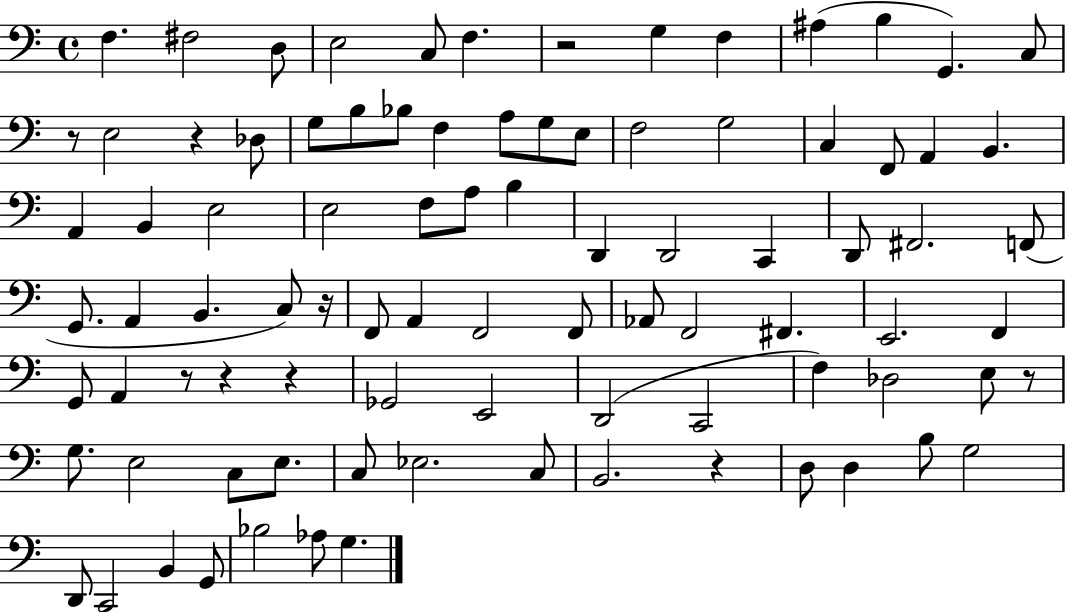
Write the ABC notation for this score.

X:1
T:
M:C
L:1/8
K:C clef=bass
F,3 ^F,4 D, | E,4 C, F,3 | z4 G,2 F,2 | (^A,2 B,2 G,,3) C, |
z E,4 z2 _D, | G, B, _B, F,2 A, G, E, | F,4 G,4 | C,2 F,, A,,2 B,,3 |
A,,2 B,,2 E,4 | E,4 F, A, B,2 | D,,2 D,,4 C,,2 | D,, ^F,,6 (=F,, |
G,,3/2 A,,2 B,,3 C,) z/2 | F,, A,,2 F,,4 F,, | _A,, F,,4 ^F,,3 | E,,6 F,,2 |
G,, A,,2 z z2 z2 | _G,,4 E,,4 | (D,,4 C,,4 | F,2) _D,4 E, z |
G,3/2 E,4 C, E,3/2 | C, _E,6 C, | B,,6 z2 | D, D,2 B, G,4 |
D,, C,,4 B,,2 G,, | _B,4 _A, G,3 |]